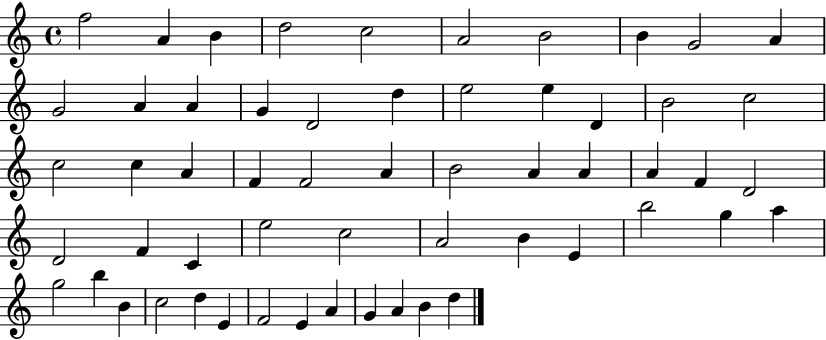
F5/h A4/q B4/q D5/h C5/h A4/h B4/h B4/q G4/h A4/q G4/h A4/q A4/q G4/q D4/h D5/q E5/h E5/q D4/q B4/h C5/h C5/h C5/q A4/q F4/q F4/h A4/q B4/h A4/q A4/q A4/q F4/q D4/h D4/h F4/q C4/q E5/h C5/h A4/h B4/q E4/q B5/h G5/q A5/q G5/h B5/q B4/q C5/h D5/q E4/q F4/h E4/q A4/q G4/q A4/q B4/q D5/q